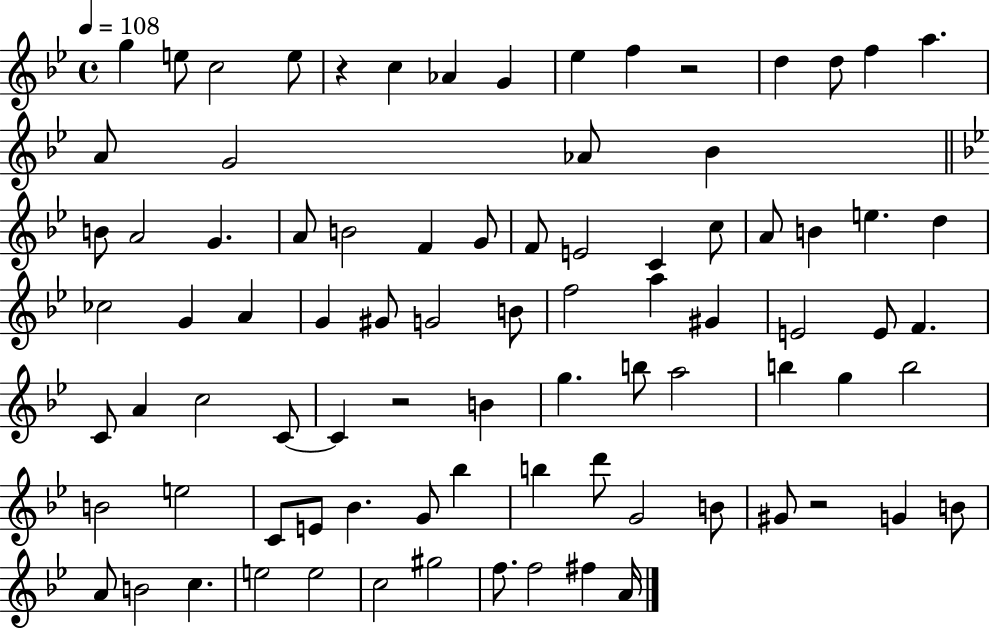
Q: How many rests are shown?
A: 4